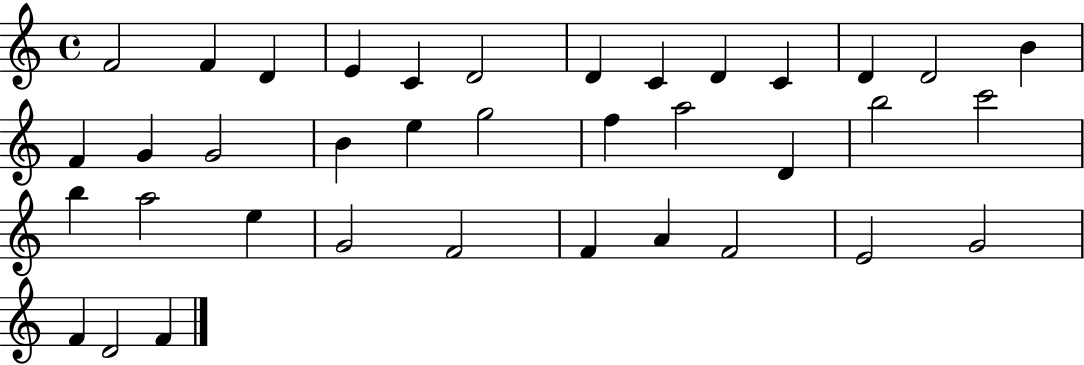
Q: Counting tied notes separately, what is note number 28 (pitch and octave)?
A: G4